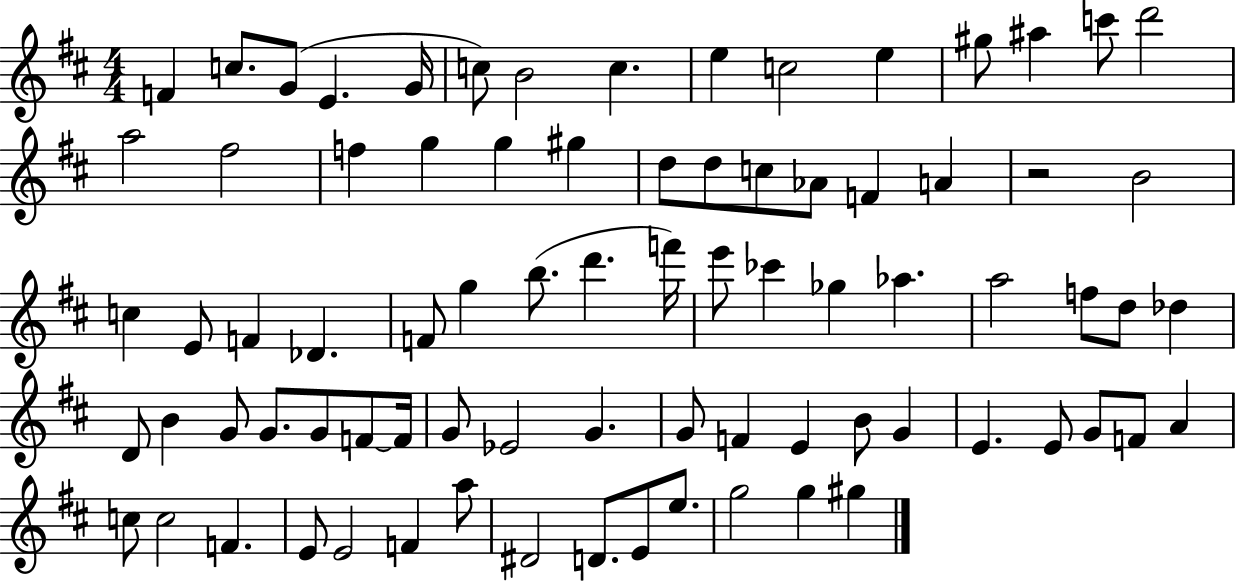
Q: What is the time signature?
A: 4/4